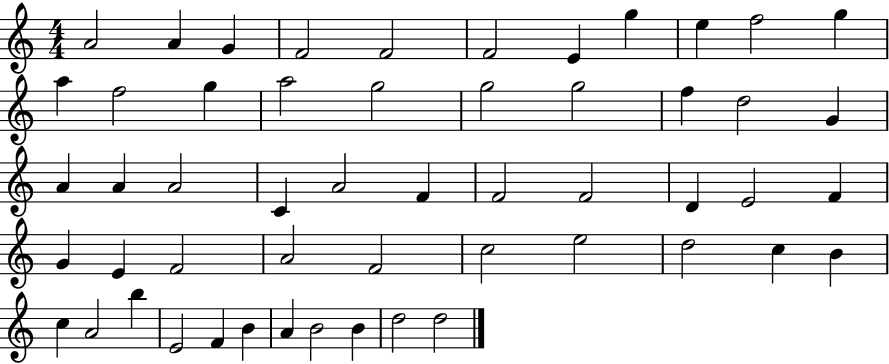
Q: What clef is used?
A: treble